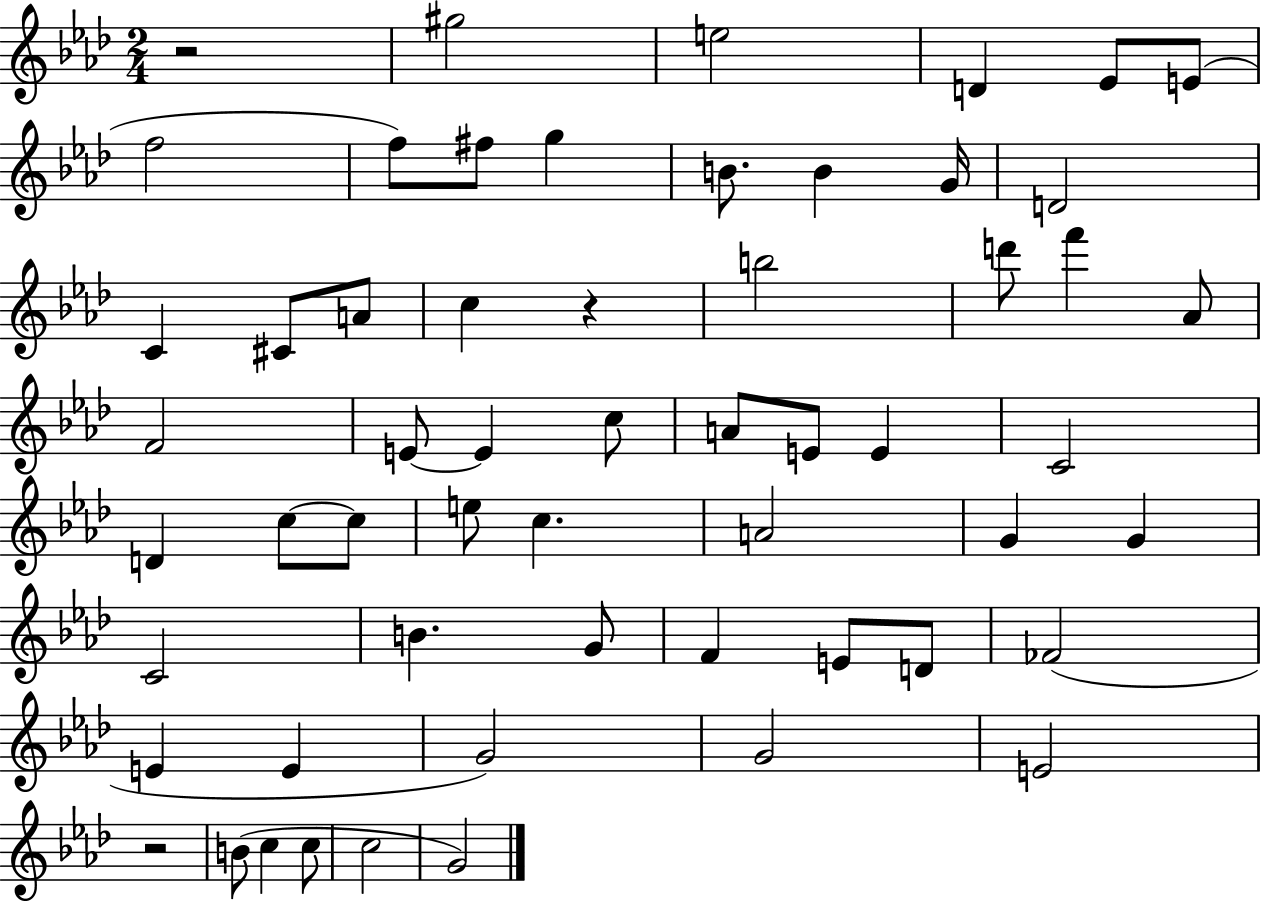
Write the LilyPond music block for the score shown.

{
  \clef treble
  \numericTimeSignature
  \time 2/4
  \key aes \major
  r2 | gis''2 | e''2 | d'4 ees'8 e'8( | \break f''2 | f''8) fis''8 g''4 | b'8. b'4 g'16 | d'2 | \break c'4 cis'8 a'8 | c''4 r4 | b''2 | d'''8 f'''4 aes'8 | \break f'2 | e'8~ e'4 c''8 | a'8 e'8 e'4 | c'2 | \break d'4 c''8~ c''8 | e''8 c''4. | a'2 | g'4 g'4 | \break c'2 | b'4. g'8 | f'4 e'8 d'8 | fes'2( | \break e'4 e'4 | g'2) | g'2 | e'2 | \break r2 | b'8( c''4 c''8 | c''2 | g'2) | \break \bar "|."
}